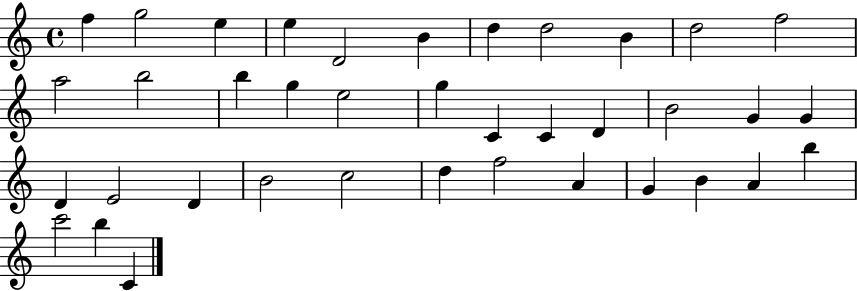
{
  \clef treble
  \time 4/4
  \defaultTimeSignature
  \key c \major
  f''4 g''2 e''4 | e''4 d'2 b'4 | d''4 d''2 b'4 | d''2 f''2 | \break a''2 b''2 | b''4 g''4 e''2 | g''4 c'4 c'4 d'4 | b'2 g'4 g'4 | \break d'4 e'2 d'4 | b'2 c''2 | d''4 f''2 a'4 | g'4 b'4 a'4 b''4 | \break c'''2 b''4 c'4 | \bar "|."
}